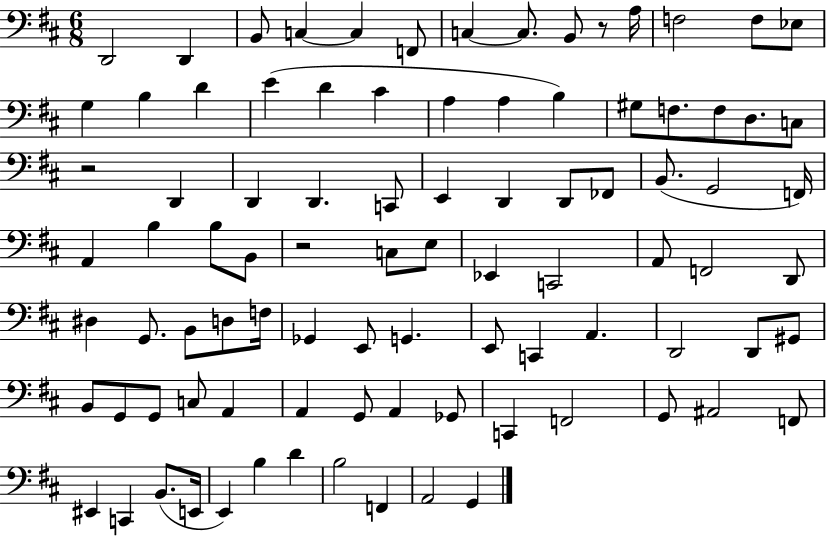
X:1
T:
M:6/8
L:1/8
K:D clef=bass
D,,4 D,,2 | B,, =C,2- =C,2 =F,, | =C,2- =C,3/2 B,, z A,/2 | =F,4 =F, _E, |
G,2 B,2 D2 | (E2 D2 C2 | A,2 A,2 B,2) | ^G, =F,3/2 =F, D,3/2 =C, |
z4 D,,2 | D,,2 D,,3 =C,, | E,,2 D,,2 D,, _F,, | (B,,3/2 G,,4 =F,,/2) |
A,,2 B,2 B, B,, | z4 =C, E, | _E,,2 =C,,4 | A,, =F,,4 D,, |
^D,2 G,,3/2 B,, =D, =F,/2 | _G,,2 E,, =G,,3 | E,, =C,,2 A,,3 | D,,4 D,, ^G,, |
B,, G,, G,, =C, A,,2 | A,,2 G,, A,,2 _G,, | =C,,2 =F,,4 | G,, ^A,,4 =F,, |
^E,,2 =C,,2 (B,,3/2 =E,,/2 | E,,2) B,2 D2 | B,4 =F,,2 | A,,4 G,,2 |]